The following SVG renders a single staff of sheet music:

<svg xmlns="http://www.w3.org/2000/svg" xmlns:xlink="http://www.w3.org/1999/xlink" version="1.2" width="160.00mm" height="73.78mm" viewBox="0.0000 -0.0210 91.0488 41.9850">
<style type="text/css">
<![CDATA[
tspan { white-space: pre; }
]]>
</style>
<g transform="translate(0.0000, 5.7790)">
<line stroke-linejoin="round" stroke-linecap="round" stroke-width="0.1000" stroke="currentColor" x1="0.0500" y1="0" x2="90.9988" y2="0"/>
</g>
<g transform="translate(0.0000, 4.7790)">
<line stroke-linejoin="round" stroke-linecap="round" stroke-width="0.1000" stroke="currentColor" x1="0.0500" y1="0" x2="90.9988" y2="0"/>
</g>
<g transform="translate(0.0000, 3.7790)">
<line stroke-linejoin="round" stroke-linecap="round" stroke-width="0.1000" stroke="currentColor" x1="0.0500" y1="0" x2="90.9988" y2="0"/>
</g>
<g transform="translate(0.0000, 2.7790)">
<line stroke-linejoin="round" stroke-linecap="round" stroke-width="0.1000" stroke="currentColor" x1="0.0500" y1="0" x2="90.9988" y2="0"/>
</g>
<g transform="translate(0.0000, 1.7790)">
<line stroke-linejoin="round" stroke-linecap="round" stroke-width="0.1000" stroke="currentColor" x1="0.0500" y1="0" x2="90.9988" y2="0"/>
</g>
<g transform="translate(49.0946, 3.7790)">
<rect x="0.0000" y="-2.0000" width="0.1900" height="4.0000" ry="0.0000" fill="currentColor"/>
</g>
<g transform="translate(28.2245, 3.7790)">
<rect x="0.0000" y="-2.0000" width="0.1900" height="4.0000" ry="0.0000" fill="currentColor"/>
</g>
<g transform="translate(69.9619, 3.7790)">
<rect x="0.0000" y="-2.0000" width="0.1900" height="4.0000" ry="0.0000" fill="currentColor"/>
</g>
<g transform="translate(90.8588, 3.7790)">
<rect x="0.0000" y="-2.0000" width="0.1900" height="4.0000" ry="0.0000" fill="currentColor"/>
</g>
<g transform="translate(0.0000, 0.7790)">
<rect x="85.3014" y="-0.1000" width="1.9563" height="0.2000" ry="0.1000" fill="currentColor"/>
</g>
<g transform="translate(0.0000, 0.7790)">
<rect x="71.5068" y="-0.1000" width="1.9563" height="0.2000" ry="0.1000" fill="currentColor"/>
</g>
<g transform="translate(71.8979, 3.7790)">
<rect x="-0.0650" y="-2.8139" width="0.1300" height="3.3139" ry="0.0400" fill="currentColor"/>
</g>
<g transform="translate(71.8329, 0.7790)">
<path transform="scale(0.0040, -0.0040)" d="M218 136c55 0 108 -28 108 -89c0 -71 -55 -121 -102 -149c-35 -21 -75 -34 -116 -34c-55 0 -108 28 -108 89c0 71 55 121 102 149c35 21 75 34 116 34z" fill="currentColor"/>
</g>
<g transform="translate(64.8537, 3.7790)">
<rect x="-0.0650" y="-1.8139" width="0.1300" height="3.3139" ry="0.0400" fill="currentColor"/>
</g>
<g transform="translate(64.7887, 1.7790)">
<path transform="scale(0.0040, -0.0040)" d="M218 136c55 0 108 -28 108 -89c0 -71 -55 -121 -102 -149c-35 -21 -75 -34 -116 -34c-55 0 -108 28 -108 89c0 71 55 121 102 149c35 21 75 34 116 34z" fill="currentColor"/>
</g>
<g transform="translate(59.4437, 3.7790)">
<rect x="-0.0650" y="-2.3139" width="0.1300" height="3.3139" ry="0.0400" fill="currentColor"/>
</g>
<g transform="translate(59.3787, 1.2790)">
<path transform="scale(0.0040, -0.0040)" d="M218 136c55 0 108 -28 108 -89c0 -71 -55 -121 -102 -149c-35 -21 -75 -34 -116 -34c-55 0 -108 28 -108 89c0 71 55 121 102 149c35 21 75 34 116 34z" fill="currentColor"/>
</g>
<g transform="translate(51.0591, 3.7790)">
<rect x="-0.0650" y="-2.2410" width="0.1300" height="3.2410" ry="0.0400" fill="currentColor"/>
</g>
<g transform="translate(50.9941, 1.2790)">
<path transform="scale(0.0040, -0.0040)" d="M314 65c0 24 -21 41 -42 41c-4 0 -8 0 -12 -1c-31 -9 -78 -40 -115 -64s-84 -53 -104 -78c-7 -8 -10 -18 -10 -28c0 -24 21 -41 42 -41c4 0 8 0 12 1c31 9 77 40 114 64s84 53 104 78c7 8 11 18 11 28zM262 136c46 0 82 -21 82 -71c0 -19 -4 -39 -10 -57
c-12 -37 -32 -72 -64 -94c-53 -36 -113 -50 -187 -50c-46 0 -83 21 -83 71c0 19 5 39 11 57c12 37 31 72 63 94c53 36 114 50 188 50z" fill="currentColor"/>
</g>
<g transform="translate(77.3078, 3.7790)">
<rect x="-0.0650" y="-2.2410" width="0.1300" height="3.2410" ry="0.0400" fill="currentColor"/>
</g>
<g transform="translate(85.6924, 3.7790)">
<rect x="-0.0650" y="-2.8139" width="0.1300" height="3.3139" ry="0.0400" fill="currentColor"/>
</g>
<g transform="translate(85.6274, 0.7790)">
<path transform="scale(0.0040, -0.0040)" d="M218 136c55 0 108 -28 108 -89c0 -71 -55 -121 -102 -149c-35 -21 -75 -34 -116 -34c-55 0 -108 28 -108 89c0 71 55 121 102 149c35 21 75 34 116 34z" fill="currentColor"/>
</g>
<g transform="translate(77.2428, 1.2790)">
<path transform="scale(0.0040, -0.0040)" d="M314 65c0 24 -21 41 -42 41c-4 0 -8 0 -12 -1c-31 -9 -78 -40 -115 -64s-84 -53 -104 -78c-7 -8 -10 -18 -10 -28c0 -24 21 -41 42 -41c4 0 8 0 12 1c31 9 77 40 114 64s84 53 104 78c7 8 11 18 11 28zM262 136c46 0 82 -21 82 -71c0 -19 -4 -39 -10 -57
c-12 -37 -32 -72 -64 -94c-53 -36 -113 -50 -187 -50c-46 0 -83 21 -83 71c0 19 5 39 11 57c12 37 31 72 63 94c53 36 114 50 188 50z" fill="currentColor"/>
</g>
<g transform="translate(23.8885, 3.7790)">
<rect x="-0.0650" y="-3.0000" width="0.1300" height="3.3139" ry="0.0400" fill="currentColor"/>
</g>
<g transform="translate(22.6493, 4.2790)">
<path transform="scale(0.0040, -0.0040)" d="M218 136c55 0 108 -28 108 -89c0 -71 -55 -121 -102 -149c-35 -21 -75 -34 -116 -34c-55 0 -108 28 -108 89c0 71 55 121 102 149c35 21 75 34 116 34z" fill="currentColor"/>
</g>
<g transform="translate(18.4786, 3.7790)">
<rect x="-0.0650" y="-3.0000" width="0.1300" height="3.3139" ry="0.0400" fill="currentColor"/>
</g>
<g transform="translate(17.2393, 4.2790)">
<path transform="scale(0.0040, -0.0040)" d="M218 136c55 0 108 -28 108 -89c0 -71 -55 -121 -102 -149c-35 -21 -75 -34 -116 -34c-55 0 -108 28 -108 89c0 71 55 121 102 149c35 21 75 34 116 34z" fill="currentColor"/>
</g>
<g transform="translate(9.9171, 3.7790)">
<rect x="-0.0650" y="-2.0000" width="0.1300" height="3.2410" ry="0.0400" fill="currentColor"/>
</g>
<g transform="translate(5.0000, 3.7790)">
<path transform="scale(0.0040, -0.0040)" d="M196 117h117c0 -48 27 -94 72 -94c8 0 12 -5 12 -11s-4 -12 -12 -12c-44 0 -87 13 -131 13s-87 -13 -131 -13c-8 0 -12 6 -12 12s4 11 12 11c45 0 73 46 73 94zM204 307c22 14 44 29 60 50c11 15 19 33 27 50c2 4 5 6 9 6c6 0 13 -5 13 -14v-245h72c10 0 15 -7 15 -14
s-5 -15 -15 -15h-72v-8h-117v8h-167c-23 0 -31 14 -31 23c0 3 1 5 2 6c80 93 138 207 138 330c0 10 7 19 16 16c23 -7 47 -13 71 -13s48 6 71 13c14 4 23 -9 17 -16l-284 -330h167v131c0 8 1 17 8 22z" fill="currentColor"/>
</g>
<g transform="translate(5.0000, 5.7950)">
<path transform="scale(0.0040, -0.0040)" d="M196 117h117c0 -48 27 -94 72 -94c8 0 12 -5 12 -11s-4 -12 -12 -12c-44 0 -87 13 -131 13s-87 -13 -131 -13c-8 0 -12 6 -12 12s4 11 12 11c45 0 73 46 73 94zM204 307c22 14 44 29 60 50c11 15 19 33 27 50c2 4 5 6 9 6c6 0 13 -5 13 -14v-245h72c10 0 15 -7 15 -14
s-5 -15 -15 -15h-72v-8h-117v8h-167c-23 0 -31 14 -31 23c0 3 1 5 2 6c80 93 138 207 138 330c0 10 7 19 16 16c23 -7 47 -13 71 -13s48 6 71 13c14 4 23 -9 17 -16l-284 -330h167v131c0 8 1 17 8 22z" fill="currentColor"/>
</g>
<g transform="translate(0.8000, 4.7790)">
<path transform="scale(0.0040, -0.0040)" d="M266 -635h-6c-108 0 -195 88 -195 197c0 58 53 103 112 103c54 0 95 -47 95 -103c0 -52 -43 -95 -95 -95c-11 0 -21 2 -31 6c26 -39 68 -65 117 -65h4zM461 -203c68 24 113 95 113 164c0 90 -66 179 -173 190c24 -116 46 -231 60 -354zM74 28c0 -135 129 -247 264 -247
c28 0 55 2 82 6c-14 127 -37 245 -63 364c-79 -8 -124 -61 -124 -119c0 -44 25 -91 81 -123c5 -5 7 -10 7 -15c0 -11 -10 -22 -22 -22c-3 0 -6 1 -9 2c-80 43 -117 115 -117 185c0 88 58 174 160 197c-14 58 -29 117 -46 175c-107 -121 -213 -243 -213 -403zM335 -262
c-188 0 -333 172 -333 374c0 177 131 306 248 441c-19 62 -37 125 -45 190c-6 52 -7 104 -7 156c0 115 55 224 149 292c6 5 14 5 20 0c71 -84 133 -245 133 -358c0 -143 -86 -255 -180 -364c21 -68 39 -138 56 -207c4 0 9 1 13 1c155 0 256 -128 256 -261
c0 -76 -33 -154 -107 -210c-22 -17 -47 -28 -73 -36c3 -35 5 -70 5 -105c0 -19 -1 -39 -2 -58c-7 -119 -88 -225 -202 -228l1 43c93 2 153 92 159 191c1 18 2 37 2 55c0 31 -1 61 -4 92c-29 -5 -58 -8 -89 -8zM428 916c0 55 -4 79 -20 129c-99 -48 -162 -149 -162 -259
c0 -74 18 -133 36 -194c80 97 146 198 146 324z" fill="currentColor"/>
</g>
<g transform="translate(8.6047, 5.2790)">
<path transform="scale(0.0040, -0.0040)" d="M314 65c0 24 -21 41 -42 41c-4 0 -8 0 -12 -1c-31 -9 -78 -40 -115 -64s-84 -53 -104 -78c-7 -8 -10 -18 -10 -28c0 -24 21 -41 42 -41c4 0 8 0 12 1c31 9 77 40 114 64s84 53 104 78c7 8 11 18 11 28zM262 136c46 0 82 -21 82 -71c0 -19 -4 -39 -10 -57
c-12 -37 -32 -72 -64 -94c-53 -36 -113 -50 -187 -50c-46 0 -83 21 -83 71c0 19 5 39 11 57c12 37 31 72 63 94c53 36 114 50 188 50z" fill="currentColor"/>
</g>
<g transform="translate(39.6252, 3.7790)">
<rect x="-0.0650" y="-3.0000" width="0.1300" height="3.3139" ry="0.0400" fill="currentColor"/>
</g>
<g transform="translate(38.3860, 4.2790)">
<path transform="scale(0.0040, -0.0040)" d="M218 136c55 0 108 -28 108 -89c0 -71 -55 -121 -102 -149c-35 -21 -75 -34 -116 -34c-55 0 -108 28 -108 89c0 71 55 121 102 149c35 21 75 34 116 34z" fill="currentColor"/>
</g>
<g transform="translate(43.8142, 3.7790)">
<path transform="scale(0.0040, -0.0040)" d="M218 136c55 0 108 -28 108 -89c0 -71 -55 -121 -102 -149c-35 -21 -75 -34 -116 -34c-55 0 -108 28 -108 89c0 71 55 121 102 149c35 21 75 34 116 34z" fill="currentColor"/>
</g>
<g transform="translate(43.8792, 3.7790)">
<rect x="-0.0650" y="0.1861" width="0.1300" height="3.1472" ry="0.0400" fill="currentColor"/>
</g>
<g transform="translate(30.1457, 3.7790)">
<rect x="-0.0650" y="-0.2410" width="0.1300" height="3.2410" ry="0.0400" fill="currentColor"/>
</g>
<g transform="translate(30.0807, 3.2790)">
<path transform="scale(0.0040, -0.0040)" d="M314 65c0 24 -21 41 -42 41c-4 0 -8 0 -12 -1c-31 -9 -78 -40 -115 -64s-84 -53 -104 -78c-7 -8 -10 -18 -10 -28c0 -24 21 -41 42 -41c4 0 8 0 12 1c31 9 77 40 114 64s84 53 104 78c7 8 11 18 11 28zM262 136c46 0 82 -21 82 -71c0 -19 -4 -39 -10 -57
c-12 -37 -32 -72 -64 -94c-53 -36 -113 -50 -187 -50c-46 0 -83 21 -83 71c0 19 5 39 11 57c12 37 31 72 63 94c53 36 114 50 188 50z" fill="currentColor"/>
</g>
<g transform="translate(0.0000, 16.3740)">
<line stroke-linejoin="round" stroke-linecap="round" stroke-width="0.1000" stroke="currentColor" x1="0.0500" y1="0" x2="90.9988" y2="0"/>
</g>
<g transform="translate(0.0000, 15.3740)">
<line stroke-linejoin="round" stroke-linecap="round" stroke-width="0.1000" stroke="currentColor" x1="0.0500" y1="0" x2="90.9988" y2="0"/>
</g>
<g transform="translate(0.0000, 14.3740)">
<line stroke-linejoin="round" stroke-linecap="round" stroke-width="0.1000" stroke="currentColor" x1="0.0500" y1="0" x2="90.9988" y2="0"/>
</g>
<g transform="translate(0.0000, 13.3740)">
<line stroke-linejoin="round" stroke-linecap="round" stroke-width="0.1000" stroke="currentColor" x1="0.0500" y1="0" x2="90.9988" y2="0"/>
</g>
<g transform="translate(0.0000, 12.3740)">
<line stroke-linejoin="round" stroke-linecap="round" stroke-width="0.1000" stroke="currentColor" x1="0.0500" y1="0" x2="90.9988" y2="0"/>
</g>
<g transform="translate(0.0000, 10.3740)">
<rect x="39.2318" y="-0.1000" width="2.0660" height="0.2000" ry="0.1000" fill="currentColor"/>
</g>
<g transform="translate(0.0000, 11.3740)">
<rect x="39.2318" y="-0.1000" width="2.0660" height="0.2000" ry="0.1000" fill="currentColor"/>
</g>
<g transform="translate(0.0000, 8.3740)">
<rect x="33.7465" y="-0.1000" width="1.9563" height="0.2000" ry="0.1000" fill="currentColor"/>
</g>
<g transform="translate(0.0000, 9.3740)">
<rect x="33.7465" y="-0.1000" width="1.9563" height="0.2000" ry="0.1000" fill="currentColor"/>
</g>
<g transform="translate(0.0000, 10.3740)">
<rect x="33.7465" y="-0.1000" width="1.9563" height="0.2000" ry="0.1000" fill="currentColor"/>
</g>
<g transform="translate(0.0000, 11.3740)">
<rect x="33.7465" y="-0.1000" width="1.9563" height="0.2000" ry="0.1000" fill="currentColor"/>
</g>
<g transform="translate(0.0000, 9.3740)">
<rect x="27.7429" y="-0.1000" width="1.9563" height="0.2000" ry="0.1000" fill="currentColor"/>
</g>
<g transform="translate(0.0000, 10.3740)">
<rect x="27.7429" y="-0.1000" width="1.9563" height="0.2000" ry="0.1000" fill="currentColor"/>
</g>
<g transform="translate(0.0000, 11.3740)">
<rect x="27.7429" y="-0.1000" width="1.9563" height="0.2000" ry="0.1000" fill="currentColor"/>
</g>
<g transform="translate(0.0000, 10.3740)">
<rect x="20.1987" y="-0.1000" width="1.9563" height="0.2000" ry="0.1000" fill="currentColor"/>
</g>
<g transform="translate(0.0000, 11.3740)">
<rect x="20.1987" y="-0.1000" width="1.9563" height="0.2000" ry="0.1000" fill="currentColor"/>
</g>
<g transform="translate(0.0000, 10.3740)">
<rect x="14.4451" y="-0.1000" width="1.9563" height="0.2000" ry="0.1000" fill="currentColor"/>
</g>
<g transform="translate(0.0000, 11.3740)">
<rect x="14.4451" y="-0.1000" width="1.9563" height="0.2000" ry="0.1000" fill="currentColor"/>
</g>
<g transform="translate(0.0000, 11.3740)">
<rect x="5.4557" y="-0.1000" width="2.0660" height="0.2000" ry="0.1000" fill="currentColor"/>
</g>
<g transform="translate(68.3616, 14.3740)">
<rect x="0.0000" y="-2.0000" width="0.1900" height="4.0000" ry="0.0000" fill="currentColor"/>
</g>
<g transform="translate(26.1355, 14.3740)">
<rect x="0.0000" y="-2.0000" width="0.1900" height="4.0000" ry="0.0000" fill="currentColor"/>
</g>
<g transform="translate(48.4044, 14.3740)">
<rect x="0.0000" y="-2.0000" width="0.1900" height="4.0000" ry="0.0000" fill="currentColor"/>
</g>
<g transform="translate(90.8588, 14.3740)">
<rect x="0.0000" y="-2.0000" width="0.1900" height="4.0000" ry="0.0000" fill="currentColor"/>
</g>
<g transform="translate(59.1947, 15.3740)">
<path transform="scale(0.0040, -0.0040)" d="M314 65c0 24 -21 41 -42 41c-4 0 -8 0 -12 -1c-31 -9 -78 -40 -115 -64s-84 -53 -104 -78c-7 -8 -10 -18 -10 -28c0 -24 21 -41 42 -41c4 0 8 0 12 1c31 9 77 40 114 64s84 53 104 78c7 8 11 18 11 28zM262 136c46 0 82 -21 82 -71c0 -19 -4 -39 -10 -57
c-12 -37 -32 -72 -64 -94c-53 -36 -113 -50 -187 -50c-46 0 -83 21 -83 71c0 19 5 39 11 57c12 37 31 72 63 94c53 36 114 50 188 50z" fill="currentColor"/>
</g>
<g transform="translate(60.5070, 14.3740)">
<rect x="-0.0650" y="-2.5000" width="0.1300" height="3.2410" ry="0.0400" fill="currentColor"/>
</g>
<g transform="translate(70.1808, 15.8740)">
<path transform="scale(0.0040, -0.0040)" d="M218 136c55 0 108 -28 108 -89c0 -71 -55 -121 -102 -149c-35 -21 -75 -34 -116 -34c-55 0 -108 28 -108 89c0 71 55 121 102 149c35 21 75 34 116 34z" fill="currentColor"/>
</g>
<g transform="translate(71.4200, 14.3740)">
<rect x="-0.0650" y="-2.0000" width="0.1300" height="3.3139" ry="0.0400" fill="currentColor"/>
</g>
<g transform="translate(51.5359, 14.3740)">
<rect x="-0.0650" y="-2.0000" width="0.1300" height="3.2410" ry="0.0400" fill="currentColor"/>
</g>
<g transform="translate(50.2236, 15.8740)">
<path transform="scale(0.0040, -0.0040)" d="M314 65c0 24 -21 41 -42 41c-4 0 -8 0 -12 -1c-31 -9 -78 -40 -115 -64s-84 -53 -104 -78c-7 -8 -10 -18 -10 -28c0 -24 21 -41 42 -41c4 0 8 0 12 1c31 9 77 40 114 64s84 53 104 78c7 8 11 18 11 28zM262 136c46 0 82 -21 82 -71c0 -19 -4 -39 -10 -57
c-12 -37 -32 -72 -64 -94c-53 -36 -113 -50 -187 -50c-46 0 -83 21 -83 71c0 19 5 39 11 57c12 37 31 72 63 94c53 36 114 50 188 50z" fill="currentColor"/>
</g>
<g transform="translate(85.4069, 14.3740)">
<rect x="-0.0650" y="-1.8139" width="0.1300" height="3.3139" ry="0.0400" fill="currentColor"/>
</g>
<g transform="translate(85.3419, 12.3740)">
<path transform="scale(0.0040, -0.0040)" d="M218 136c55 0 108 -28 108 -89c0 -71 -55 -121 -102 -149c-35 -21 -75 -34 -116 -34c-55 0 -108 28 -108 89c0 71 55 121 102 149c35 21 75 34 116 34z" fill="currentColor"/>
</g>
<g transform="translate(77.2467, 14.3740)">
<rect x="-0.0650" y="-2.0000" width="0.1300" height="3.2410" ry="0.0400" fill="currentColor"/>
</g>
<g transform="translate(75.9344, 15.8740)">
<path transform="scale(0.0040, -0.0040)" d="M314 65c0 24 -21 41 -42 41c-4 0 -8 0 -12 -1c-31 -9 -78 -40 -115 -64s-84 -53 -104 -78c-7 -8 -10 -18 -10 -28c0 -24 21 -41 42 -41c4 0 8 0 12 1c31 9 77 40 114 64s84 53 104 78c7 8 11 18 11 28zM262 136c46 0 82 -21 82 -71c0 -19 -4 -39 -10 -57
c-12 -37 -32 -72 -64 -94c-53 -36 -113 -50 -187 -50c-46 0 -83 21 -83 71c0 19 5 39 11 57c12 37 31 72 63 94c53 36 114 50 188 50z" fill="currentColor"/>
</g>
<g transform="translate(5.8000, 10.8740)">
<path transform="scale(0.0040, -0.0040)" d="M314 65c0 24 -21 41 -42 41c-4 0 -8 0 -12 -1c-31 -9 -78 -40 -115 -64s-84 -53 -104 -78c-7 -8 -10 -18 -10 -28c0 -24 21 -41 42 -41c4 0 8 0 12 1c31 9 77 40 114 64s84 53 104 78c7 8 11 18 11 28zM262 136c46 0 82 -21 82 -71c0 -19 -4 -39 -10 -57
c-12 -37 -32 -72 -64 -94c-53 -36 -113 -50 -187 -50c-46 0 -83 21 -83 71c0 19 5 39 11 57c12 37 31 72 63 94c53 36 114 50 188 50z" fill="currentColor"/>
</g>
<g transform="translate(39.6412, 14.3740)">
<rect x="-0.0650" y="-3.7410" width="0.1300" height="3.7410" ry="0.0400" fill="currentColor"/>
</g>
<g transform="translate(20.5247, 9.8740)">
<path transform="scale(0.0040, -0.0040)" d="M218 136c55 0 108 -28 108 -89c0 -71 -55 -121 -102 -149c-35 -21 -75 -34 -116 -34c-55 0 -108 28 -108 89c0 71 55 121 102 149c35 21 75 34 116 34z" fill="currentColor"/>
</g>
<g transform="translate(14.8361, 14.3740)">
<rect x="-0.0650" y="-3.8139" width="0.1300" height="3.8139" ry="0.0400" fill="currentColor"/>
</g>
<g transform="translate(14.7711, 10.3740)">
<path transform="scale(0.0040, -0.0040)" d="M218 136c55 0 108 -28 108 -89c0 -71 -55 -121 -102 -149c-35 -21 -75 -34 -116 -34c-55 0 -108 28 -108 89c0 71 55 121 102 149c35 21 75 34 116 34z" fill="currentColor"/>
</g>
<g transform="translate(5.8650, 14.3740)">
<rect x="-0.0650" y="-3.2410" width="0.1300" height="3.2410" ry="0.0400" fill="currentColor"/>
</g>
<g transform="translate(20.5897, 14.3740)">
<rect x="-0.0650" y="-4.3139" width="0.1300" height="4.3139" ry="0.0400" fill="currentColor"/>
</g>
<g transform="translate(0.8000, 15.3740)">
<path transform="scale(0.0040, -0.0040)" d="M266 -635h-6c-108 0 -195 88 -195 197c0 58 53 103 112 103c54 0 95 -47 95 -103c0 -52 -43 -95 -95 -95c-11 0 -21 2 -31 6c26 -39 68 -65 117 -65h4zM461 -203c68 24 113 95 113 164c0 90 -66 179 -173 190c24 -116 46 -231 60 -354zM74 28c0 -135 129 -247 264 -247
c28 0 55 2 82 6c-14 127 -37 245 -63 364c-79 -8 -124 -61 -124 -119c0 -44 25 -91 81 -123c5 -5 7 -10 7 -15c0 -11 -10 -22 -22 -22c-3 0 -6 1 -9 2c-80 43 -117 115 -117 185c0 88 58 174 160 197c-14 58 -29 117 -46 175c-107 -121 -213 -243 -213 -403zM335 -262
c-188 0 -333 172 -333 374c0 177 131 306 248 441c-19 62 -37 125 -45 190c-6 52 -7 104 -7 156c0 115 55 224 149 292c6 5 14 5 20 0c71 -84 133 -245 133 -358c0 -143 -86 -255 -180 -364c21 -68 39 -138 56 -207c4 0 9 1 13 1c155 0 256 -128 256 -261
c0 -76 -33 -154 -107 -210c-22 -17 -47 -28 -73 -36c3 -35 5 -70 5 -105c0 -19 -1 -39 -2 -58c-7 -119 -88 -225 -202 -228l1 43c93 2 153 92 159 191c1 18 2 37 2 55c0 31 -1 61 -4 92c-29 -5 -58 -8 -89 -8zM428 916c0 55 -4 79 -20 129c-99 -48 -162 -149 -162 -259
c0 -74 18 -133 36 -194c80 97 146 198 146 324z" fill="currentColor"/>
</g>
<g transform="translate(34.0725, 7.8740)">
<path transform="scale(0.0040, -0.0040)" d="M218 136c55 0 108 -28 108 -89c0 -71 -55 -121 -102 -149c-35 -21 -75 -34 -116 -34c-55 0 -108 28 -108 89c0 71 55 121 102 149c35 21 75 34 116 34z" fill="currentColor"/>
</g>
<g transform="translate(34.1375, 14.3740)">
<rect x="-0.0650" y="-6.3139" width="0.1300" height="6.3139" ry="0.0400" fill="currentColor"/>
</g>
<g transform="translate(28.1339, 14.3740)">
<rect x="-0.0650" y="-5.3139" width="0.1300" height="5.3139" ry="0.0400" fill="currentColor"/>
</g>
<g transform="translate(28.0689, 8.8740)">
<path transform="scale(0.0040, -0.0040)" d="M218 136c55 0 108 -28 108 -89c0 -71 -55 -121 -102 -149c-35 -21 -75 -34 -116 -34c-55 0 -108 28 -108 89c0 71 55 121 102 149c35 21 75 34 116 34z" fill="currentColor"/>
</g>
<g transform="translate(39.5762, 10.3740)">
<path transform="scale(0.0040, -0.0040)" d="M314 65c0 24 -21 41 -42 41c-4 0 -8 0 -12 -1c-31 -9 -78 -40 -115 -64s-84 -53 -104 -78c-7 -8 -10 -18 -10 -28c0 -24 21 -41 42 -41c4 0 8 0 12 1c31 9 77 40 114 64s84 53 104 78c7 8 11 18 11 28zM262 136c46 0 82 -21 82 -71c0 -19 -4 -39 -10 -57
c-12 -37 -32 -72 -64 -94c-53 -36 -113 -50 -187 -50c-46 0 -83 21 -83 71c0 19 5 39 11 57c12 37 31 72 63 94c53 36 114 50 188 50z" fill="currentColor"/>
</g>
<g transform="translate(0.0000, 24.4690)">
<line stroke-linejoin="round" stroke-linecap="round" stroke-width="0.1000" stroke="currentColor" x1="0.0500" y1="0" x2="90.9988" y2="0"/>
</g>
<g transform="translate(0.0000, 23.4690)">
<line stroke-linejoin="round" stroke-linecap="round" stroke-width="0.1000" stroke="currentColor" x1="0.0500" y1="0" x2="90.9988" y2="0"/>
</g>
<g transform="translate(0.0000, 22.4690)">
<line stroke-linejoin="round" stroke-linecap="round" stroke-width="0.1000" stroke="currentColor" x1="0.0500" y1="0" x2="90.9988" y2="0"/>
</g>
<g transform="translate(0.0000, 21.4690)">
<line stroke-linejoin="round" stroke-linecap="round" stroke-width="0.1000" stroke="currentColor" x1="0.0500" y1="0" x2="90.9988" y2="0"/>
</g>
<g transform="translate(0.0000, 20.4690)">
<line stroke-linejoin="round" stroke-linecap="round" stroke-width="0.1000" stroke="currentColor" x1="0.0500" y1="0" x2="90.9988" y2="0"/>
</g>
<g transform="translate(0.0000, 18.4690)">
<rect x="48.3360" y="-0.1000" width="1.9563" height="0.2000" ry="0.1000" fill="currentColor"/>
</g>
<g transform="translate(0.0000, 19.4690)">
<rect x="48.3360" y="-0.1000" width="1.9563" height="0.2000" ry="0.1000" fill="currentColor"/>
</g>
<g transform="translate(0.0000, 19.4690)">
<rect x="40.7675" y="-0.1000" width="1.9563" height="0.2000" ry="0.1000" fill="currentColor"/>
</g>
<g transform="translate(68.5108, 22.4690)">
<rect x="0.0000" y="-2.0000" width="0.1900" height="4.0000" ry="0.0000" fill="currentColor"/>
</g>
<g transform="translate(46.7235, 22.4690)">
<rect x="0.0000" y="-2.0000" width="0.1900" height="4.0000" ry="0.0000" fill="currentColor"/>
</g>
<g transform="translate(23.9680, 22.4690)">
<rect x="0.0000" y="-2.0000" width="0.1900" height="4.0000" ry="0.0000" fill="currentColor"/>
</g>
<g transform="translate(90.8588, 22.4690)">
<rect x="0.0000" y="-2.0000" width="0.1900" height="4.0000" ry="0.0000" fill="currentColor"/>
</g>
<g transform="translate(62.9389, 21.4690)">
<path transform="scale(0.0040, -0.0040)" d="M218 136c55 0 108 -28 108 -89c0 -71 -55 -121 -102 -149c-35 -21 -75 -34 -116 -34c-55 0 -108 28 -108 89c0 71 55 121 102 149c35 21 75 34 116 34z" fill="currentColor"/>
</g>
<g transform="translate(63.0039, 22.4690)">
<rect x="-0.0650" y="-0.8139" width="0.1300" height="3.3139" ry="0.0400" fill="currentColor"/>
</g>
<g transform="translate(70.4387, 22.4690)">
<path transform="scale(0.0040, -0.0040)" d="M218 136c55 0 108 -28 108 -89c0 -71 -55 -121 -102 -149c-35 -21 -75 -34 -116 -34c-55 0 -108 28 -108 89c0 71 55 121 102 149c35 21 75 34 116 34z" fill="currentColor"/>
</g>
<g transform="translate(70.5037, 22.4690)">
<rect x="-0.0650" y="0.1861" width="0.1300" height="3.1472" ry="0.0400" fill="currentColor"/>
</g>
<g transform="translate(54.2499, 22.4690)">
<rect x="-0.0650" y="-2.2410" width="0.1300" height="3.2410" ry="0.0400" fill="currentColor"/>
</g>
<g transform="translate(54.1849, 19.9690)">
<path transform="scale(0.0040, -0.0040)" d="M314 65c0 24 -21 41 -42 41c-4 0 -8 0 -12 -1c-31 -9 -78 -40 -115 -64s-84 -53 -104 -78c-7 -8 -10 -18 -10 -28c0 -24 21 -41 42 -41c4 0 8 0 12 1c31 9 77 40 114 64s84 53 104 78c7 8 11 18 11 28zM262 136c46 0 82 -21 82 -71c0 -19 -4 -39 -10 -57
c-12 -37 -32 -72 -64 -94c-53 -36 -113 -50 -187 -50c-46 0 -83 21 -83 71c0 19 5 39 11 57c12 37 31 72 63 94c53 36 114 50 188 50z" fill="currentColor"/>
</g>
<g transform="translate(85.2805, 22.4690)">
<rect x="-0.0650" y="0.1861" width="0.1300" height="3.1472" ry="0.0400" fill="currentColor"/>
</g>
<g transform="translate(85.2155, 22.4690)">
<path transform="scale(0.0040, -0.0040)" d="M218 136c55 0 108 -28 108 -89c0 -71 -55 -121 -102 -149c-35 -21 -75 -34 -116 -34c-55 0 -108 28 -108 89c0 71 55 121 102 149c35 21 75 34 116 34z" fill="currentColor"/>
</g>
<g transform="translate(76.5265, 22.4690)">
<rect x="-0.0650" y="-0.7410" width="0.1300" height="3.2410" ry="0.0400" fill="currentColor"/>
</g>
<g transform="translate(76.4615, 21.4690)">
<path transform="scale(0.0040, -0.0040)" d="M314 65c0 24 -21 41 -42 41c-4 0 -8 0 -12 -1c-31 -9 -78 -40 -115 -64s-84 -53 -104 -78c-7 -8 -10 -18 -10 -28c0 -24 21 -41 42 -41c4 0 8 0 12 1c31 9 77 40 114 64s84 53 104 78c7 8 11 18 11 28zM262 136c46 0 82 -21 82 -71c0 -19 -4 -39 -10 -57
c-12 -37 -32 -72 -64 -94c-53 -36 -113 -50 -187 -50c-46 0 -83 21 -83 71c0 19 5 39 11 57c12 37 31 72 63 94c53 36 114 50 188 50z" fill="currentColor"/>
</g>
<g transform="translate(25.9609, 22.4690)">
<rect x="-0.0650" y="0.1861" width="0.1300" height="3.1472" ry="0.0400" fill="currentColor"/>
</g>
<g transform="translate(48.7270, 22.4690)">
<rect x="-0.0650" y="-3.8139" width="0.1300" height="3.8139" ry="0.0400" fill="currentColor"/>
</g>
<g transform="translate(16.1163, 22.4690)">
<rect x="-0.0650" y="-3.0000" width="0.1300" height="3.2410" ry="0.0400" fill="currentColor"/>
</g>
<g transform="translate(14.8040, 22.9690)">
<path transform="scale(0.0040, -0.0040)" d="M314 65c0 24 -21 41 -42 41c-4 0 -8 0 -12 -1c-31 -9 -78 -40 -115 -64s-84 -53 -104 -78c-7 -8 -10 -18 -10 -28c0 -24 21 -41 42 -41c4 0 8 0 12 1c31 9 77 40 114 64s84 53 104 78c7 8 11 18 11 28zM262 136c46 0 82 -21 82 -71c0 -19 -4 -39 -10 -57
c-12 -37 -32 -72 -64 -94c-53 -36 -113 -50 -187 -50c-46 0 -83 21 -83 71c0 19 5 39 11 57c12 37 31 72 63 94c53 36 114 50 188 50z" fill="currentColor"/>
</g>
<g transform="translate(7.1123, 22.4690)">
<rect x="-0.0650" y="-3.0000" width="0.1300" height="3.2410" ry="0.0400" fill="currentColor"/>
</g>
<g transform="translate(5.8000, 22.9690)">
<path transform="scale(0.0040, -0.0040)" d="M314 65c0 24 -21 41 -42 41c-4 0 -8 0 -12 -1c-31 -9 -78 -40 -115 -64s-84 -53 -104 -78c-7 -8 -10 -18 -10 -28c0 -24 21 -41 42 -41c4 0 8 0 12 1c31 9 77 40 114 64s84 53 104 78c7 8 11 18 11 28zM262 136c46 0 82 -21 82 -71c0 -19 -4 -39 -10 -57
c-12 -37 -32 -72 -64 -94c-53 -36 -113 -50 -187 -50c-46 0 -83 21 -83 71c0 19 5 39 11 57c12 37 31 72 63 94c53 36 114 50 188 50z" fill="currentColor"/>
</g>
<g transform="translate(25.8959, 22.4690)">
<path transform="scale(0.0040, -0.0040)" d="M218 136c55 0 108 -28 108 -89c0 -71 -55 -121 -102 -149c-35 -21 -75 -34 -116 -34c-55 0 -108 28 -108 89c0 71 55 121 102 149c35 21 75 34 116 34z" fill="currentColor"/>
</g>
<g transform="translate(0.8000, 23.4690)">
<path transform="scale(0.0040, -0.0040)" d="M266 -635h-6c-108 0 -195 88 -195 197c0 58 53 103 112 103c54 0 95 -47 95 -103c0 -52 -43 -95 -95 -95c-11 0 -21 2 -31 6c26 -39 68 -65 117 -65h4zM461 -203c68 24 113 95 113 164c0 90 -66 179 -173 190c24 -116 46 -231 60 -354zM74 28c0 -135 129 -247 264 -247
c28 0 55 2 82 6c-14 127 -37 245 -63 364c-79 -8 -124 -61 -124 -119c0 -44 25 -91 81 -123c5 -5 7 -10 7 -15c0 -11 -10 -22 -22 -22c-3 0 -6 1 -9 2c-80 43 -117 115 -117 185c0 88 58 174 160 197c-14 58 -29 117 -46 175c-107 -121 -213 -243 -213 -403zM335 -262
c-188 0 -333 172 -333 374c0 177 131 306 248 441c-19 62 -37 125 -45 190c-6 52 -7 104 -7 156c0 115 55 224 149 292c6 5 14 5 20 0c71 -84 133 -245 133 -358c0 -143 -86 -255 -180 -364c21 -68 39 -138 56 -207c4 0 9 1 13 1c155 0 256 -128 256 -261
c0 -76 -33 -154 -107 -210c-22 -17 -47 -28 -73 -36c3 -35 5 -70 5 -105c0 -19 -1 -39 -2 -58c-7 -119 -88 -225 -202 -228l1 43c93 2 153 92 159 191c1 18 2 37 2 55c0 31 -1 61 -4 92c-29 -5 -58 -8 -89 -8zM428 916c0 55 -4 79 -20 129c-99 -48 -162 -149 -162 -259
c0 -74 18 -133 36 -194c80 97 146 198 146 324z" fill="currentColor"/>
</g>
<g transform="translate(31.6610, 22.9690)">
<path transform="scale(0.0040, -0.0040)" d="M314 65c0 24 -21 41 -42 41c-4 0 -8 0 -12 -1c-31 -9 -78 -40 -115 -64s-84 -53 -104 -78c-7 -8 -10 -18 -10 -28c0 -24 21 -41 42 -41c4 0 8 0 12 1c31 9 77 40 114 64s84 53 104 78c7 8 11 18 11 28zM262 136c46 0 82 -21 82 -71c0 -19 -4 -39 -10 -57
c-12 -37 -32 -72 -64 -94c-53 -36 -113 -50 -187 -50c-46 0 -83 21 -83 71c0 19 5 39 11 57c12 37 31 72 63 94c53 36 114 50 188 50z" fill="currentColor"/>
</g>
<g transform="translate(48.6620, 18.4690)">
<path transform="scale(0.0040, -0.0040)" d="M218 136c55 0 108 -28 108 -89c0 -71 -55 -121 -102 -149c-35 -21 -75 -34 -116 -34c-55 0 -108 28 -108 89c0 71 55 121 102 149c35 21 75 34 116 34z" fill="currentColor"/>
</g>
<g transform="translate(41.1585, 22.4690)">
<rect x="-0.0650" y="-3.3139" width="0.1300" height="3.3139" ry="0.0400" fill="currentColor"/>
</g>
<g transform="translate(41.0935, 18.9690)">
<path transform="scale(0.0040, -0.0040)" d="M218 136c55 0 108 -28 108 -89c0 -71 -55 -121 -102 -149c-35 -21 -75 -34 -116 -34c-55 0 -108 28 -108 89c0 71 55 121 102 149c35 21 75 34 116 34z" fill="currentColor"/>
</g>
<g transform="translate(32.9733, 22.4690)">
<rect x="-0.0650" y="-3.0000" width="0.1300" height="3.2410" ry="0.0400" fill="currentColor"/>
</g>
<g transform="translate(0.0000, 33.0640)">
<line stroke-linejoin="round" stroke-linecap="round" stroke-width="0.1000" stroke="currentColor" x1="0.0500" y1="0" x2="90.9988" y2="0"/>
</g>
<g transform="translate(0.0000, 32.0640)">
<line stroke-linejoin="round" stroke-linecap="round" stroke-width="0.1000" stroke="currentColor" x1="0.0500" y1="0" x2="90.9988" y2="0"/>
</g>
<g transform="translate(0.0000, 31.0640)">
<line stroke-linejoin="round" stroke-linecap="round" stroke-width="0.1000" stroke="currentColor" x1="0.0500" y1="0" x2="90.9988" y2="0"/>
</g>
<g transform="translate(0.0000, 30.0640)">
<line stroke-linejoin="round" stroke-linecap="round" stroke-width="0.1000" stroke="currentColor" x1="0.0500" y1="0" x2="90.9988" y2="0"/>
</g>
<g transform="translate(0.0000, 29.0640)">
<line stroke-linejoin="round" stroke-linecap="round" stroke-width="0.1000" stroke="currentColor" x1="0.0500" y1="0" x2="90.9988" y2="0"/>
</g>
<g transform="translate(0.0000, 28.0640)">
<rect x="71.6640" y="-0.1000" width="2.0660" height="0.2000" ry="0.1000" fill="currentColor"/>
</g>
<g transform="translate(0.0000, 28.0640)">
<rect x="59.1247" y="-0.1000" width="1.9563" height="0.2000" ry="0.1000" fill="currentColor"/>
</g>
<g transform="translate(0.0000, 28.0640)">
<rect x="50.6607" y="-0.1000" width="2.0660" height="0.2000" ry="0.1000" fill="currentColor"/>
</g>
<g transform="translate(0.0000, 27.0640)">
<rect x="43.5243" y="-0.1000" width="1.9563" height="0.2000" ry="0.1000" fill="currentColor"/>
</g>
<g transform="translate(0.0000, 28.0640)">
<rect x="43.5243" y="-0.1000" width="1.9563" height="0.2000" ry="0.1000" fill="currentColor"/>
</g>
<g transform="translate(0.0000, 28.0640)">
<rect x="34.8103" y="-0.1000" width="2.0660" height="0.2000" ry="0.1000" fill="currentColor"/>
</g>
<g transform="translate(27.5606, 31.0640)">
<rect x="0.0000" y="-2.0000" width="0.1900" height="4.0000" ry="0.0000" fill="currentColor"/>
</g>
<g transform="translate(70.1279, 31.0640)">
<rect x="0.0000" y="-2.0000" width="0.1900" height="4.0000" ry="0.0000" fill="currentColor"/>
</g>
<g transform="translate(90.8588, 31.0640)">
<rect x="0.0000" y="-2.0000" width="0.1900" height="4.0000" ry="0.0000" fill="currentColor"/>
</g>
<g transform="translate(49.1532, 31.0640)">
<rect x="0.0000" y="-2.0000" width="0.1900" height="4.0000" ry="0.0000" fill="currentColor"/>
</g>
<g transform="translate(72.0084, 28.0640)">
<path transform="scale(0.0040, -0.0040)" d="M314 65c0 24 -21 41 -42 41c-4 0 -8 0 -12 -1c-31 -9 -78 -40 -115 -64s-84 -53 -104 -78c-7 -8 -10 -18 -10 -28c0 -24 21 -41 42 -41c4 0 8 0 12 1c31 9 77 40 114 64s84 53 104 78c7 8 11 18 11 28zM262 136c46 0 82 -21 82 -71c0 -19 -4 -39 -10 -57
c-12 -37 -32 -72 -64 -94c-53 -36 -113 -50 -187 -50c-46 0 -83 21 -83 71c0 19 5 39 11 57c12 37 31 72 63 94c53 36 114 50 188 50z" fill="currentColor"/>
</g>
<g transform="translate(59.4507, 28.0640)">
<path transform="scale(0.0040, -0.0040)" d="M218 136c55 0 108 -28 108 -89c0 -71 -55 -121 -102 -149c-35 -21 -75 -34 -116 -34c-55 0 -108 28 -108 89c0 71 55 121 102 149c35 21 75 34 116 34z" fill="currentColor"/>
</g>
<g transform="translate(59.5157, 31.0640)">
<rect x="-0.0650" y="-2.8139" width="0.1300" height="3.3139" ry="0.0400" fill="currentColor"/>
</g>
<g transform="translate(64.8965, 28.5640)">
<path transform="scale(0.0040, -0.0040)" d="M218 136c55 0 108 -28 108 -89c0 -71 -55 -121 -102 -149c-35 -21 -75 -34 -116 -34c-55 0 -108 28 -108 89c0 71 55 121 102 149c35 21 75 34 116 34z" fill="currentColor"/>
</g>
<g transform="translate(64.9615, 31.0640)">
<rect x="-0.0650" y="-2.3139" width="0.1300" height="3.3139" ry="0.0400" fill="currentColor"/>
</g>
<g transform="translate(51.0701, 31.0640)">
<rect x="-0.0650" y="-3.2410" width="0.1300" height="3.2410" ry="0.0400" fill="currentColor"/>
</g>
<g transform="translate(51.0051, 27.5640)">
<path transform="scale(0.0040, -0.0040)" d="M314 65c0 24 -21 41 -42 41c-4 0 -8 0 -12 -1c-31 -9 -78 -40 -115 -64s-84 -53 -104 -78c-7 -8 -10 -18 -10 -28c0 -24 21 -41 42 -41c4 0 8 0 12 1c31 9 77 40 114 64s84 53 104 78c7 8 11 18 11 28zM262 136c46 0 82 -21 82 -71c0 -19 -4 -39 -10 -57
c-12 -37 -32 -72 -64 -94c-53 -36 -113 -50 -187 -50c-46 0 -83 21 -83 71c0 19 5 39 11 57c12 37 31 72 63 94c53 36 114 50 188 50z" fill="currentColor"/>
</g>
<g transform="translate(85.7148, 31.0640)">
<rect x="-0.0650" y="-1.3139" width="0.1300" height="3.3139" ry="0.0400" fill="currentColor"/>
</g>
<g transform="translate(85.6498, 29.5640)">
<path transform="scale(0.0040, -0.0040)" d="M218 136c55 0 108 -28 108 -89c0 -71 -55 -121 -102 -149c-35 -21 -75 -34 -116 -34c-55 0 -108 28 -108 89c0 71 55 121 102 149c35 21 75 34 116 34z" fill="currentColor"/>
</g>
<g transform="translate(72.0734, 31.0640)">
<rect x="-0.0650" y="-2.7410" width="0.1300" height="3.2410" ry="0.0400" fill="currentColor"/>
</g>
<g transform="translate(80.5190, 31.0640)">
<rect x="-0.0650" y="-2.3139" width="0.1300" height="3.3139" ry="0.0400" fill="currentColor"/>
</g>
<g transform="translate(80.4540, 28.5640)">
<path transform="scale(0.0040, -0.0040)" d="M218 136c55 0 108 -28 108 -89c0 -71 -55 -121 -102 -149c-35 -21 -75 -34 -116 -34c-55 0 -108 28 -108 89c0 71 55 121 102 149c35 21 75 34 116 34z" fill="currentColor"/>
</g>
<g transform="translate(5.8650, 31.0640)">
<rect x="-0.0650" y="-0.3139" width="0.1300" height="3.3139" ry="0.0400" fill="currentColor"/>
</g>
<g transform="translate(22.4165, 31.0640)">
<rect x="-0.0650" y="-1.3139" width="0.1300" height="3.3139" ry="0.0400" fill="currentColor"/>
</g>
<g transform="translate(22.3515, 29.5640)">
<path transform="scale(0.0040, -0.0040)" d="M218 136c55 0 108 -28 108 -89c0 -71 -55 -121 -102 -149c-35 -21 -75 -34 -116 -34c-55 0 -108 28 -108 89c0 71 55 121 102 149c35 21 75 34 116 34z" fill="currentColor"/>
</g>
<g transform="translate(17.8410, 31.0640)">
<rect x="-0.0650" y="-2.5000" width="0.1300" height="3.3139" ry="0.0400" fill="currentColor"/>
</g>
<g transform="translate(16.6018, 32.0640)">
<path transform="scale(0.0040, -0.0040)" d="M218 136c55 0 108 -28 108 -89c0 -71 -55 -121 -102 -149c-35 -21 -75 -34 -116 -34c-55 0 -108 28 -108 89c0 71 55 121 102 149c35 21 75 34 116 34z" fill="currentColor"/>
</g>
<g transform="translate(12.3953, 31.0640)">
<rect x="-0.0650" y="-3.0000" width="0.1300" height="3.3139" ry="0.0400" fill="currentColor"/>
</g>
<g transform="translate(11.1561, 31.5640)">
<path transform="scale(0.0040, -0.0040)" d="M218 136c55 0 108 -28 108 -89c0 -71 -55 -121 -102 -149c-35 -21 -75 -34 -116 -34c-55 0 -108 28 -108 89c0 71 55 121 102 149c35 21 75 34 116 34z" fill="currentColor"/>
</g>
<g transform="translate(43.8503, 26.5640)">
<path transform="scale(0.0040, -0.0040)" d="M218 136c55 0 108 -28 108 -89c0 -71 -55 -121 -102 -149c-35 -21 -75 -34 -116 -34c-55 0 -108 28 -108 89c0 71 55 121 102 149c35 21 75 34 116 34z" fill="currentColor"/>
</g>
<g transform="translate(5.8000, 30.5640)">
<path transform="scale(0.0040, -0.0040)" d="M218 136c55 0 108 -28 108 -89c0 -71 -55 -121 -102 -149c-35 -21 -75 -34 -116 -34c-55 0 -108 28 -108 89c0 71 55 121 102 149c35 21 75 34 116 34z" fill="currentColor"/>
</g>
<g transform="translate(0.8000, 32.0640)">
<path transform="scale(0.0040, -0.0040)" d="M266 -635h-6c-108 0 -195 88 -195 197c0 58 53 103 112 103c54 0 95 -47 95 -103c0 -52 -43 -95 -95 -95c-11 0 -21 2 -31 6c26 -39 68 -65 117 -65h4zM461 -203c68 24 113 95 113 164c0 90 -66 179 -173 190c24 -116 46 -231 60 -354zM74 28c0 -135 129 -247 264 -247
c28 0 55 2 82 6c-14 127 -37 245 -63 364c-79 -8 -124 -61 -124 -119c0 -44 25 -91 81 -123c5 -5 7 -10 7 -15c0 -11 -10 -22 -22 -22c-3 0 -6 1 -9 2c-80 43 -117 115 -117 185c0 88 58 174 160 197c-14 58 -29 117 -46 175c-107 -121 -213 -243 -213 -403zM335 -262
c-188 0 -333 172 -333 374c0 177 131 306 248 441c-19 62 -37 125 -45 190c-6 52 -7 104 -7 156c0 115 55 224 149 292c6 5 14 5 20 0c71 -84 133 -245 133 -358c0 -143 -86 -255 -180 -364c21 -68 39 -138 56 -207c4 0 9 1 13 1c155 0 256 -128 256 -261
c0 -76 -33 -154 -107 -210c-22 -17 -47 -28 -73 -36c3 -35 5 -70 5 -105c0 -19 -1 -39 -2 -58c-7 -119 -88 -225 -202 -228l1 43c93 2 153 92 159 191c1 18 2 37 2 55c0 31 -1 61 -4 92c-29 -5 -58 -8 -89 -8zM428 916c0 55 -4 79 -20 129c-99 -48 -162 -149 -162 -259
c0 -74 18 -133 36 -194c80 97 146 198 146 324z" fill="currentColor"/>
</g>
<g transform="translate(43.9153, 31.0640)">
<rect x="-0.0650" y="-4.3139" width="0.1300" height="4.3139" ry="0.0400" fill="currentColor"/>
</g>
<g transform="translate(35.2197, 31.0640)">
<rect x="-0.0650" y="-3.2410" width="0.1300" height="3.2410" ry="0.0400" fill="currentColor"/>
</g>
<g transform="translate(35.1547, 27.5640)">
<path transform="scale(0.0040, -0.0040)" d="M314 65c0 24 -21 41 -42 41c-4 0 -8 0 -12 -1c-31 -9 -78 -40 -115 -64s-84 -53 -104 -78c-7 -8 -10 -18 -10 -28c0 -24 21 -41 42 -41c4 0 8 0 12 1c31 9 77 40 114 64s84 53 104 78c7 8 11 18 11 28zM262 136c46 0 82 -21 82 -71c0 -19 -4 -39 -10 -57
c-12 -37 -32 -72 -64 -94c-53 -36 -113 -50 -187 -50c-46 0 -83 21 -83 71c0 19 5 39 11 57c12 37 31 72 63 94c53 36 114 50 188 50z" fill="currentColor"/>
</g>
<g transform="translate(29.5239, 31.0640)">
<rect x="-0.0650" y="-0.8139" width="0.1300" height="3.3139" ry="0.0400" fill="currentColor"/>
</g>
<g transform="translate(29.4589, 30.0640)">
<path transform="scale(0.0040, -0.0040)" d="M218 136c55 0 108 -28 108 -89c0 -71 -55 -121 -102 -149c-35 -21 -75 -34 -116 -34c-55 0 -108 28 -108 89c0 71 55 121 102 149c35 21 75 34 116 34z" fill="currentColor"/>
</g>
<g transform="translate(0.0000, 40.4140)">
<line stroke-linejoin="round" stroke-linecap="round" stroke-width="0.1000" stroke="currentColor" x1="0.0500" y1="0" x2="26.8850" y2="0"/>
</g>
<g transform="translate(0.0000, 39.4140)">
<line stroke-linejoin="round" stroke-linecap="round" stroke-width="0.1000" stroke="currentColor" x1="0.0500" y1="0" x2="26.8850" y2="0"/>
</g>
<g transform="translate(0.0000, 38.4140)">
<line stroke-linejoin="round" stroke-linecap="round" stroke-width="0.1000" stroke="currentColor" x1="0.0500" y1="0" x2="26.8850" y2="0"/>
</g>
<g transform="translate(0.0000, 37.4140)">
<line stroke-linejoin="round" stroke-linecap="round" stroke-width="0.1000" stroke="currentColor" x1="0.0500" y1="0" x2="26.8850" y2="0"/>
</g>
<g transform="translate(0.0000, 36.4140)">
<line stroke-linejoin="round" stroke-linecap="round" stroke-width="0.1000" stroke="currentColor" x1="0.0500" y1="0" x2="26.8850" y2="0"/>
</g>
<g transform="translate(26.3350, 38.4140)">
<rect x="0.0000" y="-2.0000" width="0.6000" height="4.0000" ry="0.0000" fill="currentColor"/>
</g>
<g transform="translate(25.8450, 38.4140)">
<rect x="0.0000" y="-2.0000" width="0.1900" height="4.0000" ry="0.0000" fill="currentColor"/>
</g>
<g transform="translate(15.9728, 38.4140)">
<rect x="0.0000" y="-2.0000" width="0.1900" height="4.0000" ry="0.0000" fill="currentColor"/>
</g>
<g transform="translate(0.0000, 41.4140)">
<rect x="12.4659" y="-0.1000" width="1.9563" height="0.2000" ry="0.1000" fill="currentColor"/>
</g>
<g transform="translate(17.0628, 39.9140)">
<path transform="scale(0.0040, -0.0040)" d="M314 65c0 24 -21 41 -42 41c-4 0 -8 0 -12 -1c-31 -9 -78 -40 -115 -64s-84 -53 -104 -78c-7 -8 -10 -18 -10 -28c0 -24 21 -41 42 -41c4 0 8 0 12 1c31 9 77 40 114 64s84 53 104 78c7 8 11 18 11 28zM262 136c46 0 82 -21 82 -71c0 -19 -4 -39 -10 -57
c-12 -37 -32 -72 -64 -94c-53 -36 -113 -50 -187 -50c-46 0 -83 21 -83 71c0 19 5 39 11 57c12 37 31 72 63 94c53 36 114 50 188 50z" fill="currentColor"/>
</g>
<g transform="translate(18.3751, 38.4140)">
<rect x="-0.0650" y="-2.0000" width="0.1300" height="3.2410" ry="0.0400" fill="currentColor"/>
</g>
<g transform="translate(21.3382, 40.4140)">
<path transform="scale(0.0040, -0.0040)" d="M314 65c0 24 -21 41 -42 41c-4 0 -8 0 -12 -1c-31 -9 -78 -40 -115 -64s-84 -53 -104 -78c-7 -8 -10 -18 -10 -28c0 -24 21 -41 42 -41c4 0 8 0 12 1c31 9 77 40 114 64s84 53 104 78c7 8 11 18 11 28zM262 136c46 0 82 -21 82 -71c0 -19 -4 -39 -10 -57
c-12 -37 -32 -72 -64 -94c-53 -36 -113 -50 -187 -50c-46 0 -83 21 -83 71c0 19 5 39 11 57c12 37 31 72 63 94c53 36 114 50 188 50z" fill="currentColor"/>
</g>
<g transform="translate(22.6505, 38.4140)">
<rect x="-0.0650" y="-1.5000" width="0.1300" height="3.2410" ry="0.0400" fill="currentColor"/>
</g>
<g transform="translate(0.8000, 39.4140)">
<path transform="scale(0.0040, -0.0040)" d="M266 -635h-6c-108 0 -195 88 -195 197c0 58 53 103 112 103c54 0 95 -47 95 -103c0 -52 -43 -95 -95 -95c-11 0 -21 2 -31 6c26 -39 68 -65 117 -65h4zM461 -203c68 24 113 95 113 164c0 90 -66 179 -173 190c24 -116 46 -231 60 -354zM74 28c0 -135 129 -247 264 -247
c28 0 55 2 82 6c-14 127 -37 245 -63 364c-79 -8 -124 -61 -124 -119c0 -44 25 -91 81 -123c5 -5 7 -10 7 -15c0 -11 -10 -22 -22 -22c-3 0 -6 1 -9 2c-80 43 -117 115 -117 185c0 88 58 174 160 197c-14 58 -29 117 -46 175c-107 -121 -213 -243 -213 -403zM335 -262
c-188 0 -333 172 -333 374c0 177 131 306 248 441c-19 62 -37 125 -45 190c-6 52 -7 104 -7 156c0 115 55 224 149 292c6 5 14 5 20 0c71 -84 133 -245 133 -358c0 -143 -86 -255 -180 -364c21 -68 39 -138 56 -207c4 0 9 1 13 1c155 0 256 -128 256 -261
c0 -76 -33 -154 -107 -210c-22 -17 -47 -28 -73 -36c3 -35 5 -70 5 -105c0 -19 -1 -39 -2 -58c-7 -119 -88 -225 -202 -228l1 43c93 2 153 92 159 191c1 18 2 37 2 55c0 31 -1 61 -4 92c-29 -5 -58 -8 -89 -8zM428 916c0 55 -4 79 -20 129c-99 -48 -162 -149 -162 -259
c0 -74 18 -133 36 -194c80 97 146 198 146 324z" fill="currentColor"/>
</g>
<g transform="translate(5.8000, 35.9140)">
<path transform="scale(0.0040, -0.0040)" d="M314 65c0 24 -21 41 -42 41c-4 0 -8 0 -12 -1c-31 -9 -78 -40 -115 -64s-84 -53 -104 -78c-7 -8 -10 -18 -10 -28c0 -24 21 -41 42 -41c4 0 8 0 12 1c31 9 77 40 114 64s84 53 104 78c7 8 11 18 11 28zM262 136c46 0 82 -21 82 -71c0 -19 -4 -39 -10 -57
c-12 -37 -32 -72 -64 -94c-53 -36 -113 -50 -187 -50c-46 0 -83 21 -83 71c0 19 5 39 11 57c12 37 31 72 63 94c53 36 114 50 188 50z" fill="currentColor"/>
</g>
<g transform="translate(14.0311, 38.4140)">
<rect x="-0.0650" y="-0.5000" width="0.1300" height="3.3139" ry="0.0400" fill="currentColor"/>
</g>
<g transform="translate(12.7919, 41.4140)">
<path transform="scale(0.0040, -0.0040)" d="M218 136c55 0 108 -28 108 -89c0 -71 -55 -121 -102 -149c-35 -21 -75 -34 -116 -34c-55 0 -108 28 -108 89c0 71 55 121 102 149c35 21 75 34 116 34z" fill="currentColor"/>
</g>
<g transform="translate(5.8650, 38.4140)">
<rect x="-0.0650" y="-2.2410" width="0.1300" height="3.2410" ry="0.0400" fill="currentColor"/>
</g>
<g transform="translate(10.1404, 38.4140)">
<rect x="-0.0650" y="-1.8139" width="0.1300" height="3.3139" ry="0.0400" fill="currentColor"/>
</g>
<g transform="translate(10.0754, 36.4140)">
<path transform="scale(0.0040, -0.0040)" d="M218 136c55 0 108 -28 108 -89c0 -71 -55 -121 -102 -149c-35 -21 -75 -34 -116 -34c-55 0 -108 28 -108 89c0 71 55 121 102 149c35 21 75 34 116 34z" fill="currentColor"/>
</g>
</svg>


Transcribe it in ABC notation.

X:1
T:
M:4/4
L:1/8
K:C
F4 A2 A2 | c4 A2 B2 | g4 g2 f2 | a2 g4 a2 |
b4 c'2 d'2 | f'2 a'2 c'4 | F4 G4 | F2 F4 f2 |
A4 A4 | B2 A4 b2 | c'2 g4 d2 | B2 d4 B2 |
c2 A2 G2 e2 | d2 b4 d'2 | b4 a2 g2 | a4 g2 e2 |
g4 f2 C2 | F4 E4 |]